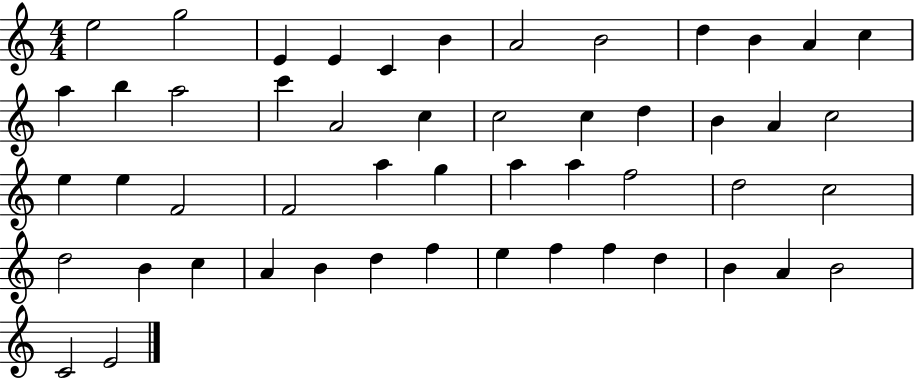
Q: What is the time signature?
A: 4/4